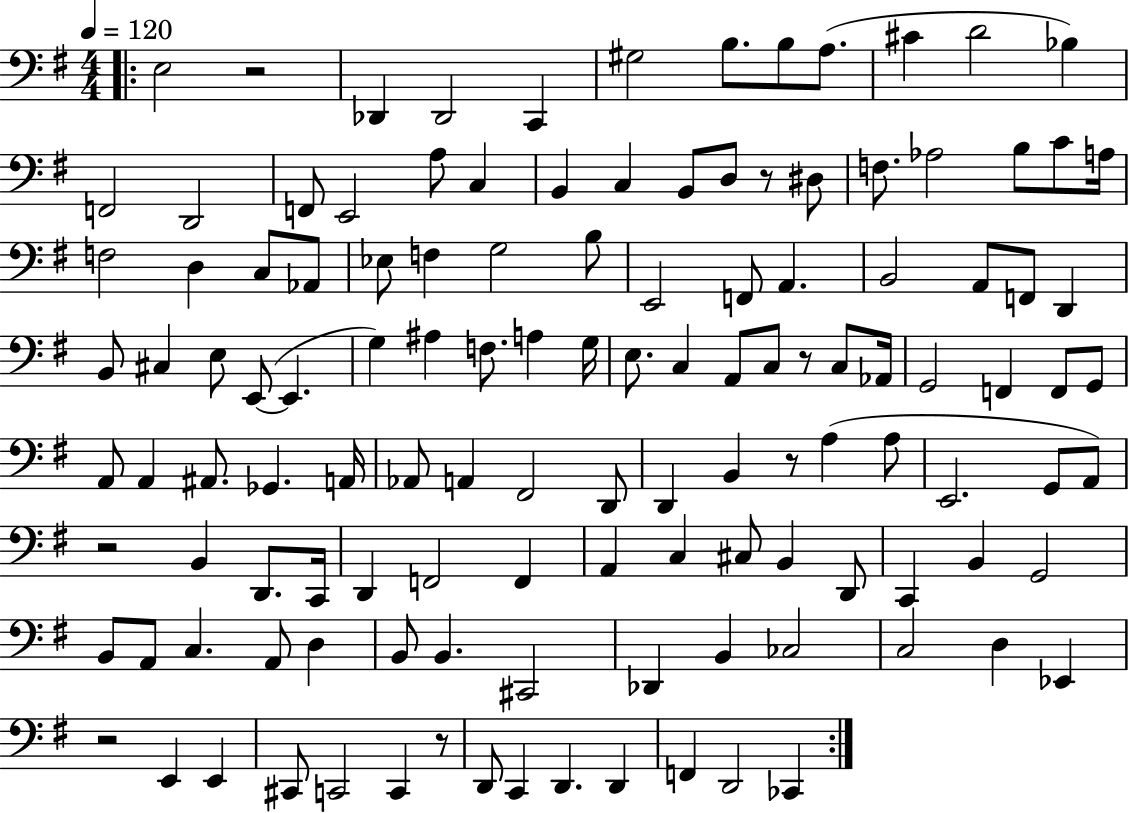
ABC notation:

X:1
T:
M:4/4
L:1/8
Q:1/4=120
K:G clef=bass
|: E,4 z4 | _D,,2 _D,,4 C,,2 | ^G,4 B,3/2 B, (A,3/2 | ^C2 D4 _B,2) |
=F,,4 D,,4 | =F,, E,,4 A, C,2 | B,,2 C,2 B,, D, z ^D, | =F,3/2 _A,4 B, C =A,/2 |
=F,4 D,2 C, _A,, | _E, =F,2 G,4 B, | E,,4 =F,, A,,3 | B,,4 A,, =F,, D,,2 |
B,, ^C,2 E, (E,,- E,,3 | G,2) ^A,2 =F,3/2 =A,2 G,/2 | E,3/2 C,2 A,, C, z C, _A,,/2 | G,,4 =F,,2 =F,, G,, |
A,, A,,2 ^A,,3/2 _G,,3 =A,,/2 | _A,, =A,,2 F,,4 D,, | D,,2 B,,2 z (A,2 A, | E,,6 G,, A,,) |
z4 B,,2 D,,3/2 C,,/2 | D,,2 =F,,4 =F,,2 | A,,2 C,2 ^C, B,,2 D,, | C,,2 B,,2 G,,4 |
B,, A,, C,3 A,, D,2 | B,, B,,3 ^C,,4 | _D,,2 B,,2 _C,4 | C,4 D,2 _E,,2 |
z4 E,,2 E,,2 | ^C,, =C,,4 =C,,2 z | D,, C,,2 D,,3 D,,2 | =F,,2 D,,4 _C,,2 :|